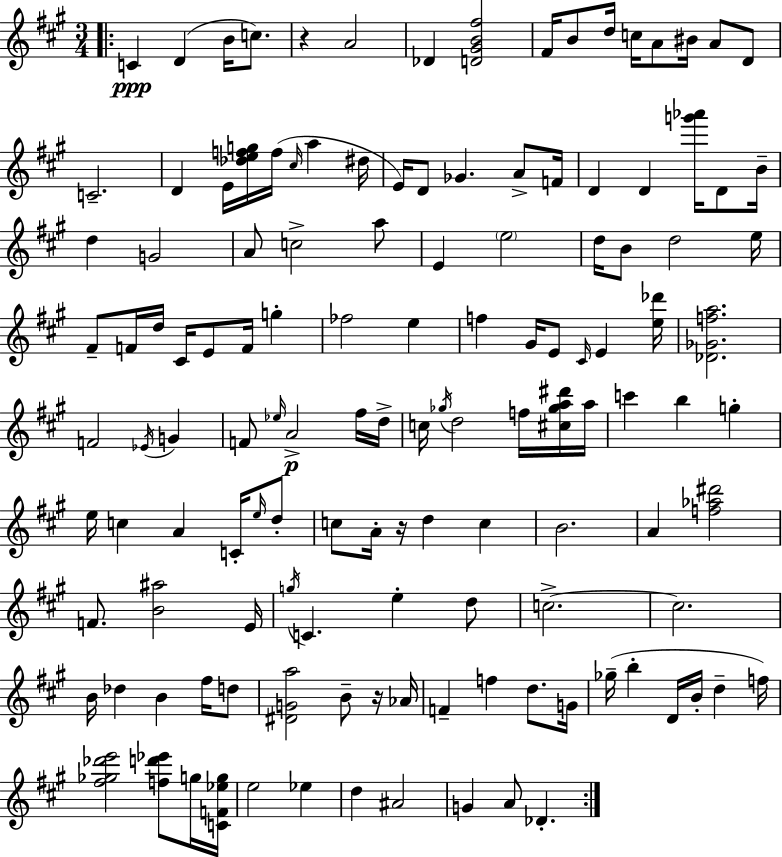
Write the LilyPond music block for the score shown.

{
  \clef treble
  \numericTimeSignature
  \time 3/4
  \key a \major
  \repeat volta 2 { \bar ".|:" c'4\ppp d'4( b'16 c''8.) | r4 a'2 | des'4 <d' gis' b' fis''>2 | fis'16 b'8 d''16 c''16 a'8 bis'16 a'8 d'8 | \break c'2.-- | d'4 e'16 <des'' e'' f'' g''>16 f''16( \grace { cis''16 } a''4 dis''16 | e'16) d'8 ges'4. a'8-> f'16 | d'4 d'4 <g''' aes'''>16 d'8 b'16-- | \break d''4 g'2 | a'8 c''2-> a''8 | e'4 \parenthesize e''2 | d''16 b'8 d''2 e''16 | \break fis'8-- f'16 d''16 cis'16 e'8 f'16 g''4-. | fes''2 e''4 | f''4 gis'16 e'8 \grace { cis'16 } e'4 <e'' des'''>16 | <des' ges' f'' a''>2. | \break f'2 \acciaccatura { ees'16 } g'4 | f'8 \grace { ees''16 }\p a'2-> fis''16 d''16-> | c''16 \acciaccatura { ges''16 } d''2 f''16 <cis'' ges'' a'' dis'''>16 a''16 | c'''4 b''4 g''4-. | \break e''16 c''4 a'4 c'16-. \grace { e''16 } d''8-. | c''8 a'16-. r16 d''4 c''4 | b'2. | a'4 <f'' aes'' dis'''>2 | \break f'8. <b' ais''>2 e'16 | \acciaccatura { g''16 } c'4. e''4-. d''8 | c''2.->~ | c''2. | \break b'16 des''4 b'4 fis''16 d''8 | <dis' g' a''>2 b'8-- r16 aes'16 | f'4-- f''4 d''8. g'16 | ges''16--( b''4-. d'16 b'16-. d''4-- f''16) | \break <fis'' ges'' des''' e'''>2 <f'' d''' ees'''>8 g''16 <c' f' ees'' g''>16 | e''2 ees''4 | d''4 ais'2 | g'4 a'8 des'4.-. | \break }
}